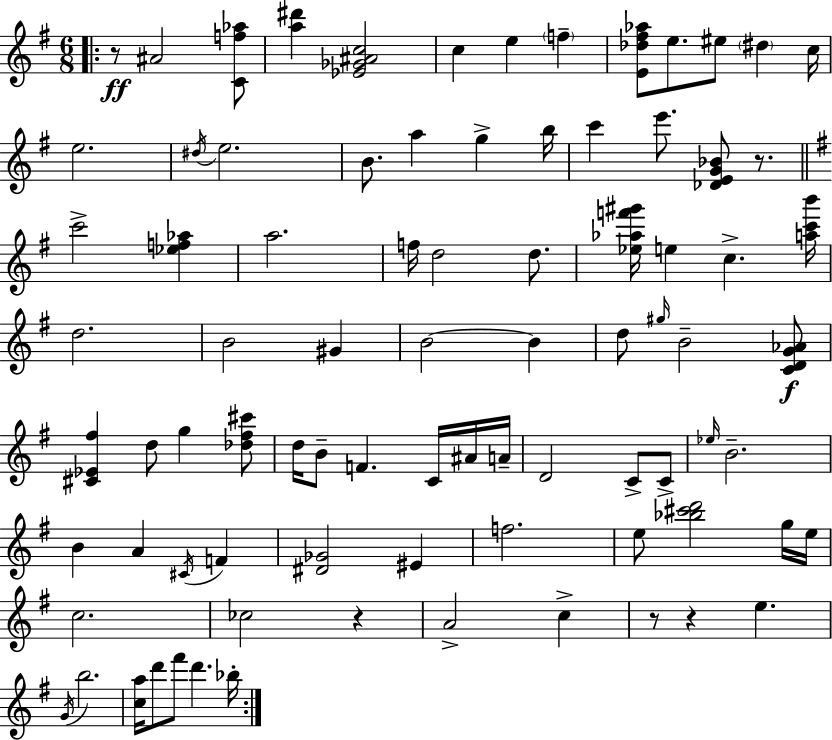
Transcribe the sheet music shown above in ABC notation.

X:1
T:
M:6/8
L:1/8
K:Em
|: !ff!z ^A4 [C=f_a] | [a^d']2 [_E_G^Ac]4 | c2 e2 !tenuto!=f2 | [E_df_a] e3/2 ^e ^d2 c/2 |
e6 | {/^d/2} e6 | B3/2 a2 !accent!g2 b/2 | c'2 e'3/2 [_DEG_B] z3/2 ||
K:G
!accent!c'4 [_e=f_a]2 | a6 | =f/2 d4 d3/2 | [_e_a=f'^g']/2 =e2 !accent!c3 [=ac'b']/2 |
d6 | B4 ^G2 | B4- B2 | d {^g/2} !tenuto!B4 !f![CD=G_A] |
[^C_Ef]2 d g2 [_df^c'] | d/2 !tenuto!B =F3 C/2 ^A/2 !tenuto!=A/2 | D4 !accent!C !accent!C | {_e/2} !tenuto!B6 |
B2 A2 {/^C/2} =F2 | [^D_G]4 ^E2 | =f6 | e [_b^c'd']4 g/2 e/2 |
c6 | _c4 z2 | !accent!A4 !accent!c2 | z z2 e3 |
{/G/2} b6 | [ca]/2 d' f' d'3 ._b/2 :|